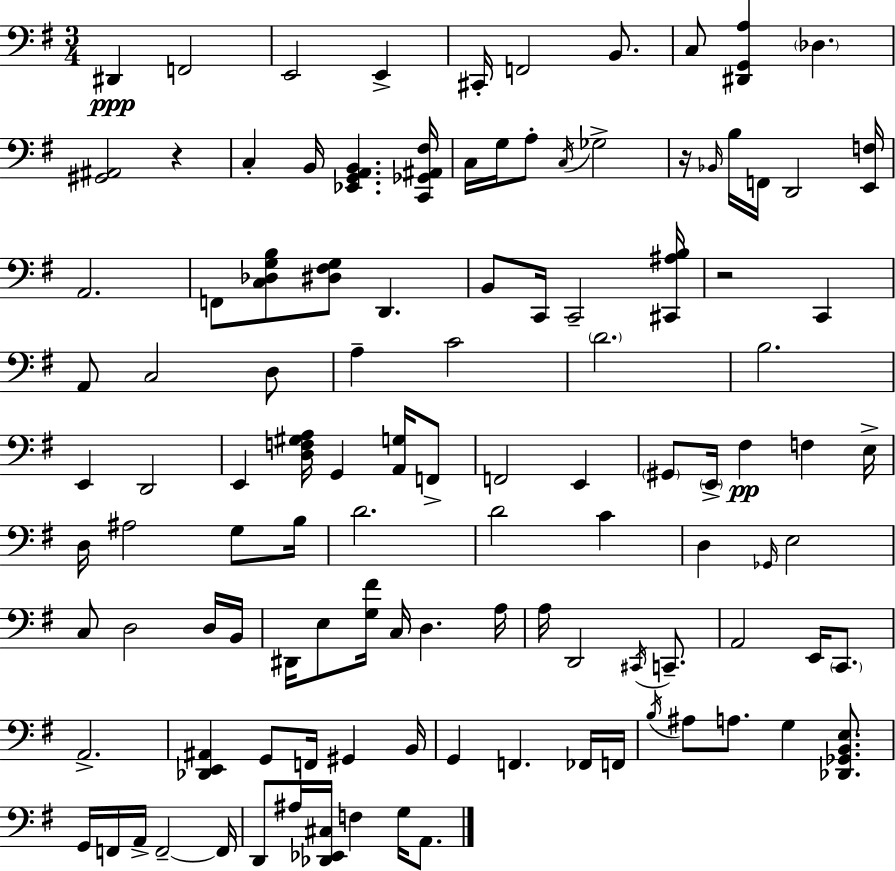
{
  \clef bass
  \numericTimeSignature
  \time 3/4
  \key e \minor
  dis,4\ppp f,2 | e,2 e,4-> | cis,16-. f,2 b,8. | c8 <dis, g, a>4 \parenthesize des4. | \break <gis, ais,>2 r4 | c4-. b,16 <ees, g, a, b,>4. <c, ges, ais, fis>16 | c16 g16 a8-. \acciaccatura { c16 } ges2-> | r16 \grace { bes,16 } b16 f,16 d,2 <e, f>16 | \break a,2. | f,8 <c des g b>8 <dis fis g>8 d,4. | b,8 c,16 c,2-- <cis, ais b>16 | r2 c,4 | \break a,8 c2 d8 | a4-- c'2 | \parenthesize d'2. | b2. | \break e,4 d,2 | e,4 <d f gis a>16 g,4 <a, g>16 f,8-> | f,2 e,4 | \parenthesize gis,8 \parenthesize e,16-> fis4\pp f4 e16-> | \break d16 ais2 g8 b16 | d'2. | d'2 c'4 | d4 \grace { ges,16 } e2 | \break c8 d2 d16 b,16 | dis,16 e8 <g fis'>16 c16 d4. a16 | a16 d,2 \acciaccatura { cis,16 } c,8.-- | a,2 e,16 \parenthesize c,8. | \break a,2.-> | <des, e, ais,>4 g,8 f,16 gis,4 b,16 | g,4 f,4. fes,16 f,16 | \acciaccatura { b16 } ais8 a8. g4 <des, ges, b, e>8. | \break g,16 f,16 a,16-> f,2--~ f,16 | d,8 ais16 <des, ees, cis>16 f4 g16 a,8. | \bar "|."
}